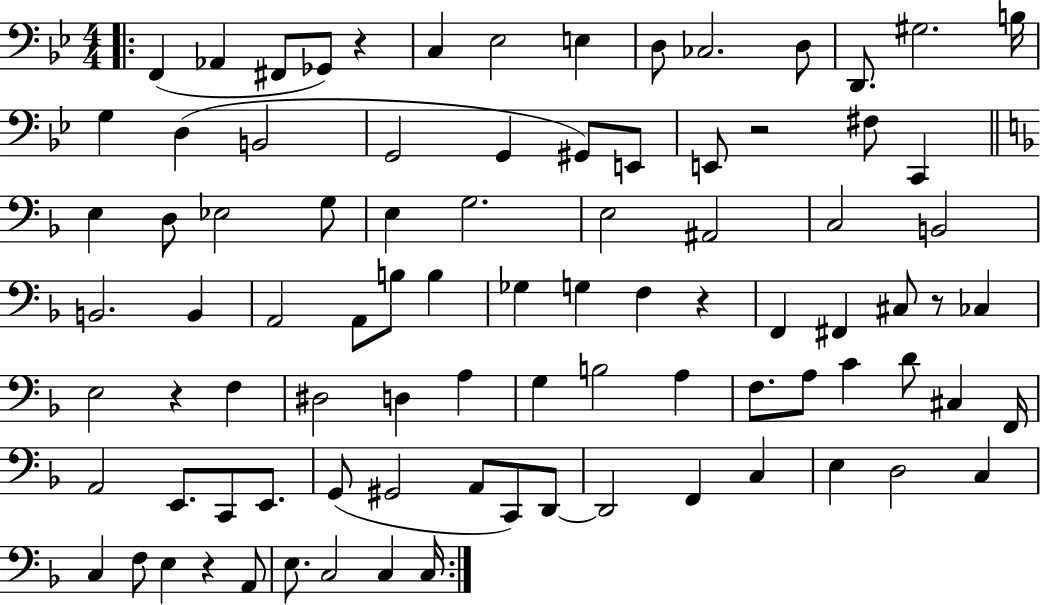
{
  \clef bass
  \numericTimeSignature
  \time 4/4
  \key bes \major
  \repeat volta 2 { \bar ".|:" f,4( aes,4 fis,8 ges,8) r4 | c4 ees2 e4 | d8 ces2. d8 | d,8. gis2. b16 | \break g4 d4( b,2 | g,2 g,4 gis,8) e,8 | e,8 r2 fis8 c,4 | \bar "||" \break \key f \major e4 d8 ees2 g8 | e4 g2. | e2 ais,2 | c2 b,2 | \break b,2. b,4 | a,2 a,8 b8 b4 | ges4 g4 f4 r4 | f,4 fis,4 cis8 r8 ces4 | \break e2 r4 f4 | dis2 d4 a4 | g4 b2 a4 | f8. a8 c'4 d'8 cis4 f,16 | \break a,2 e,8. c,8 e,8. | g,8( gis,2 a,8 c,8) d,8~ | d,2 f,4 c4 | e4 d2 c4 | \break c4 f8 e4 r4 a,8 | e8. c2 c4 c16 | }
}